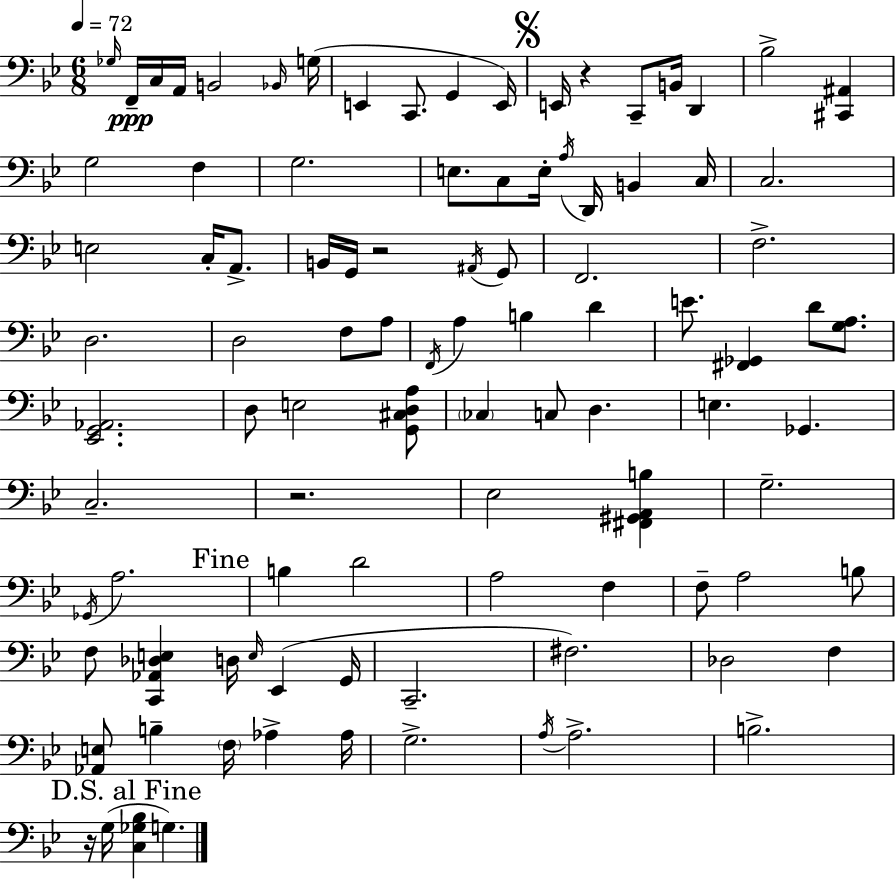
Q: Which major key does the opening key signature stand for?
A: Bb major